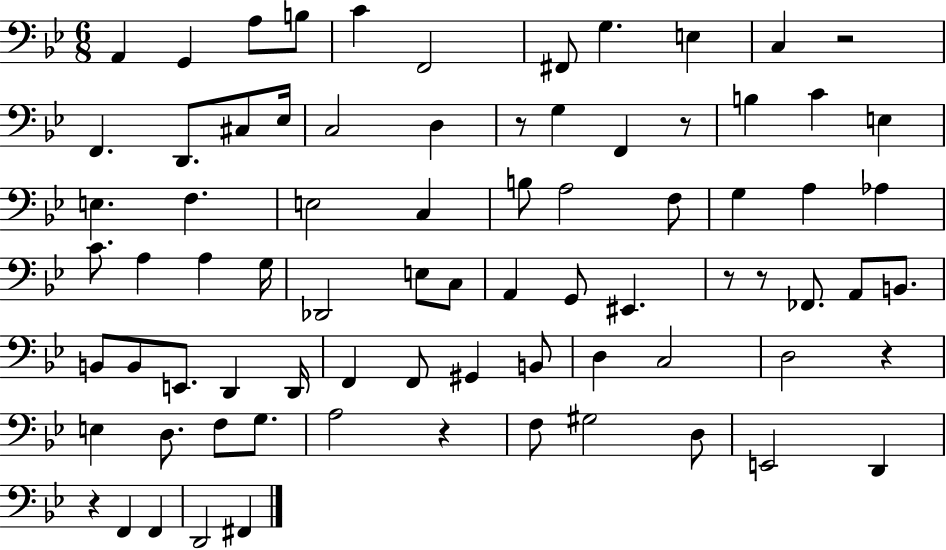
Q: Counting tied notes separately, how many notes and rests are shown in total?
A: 78